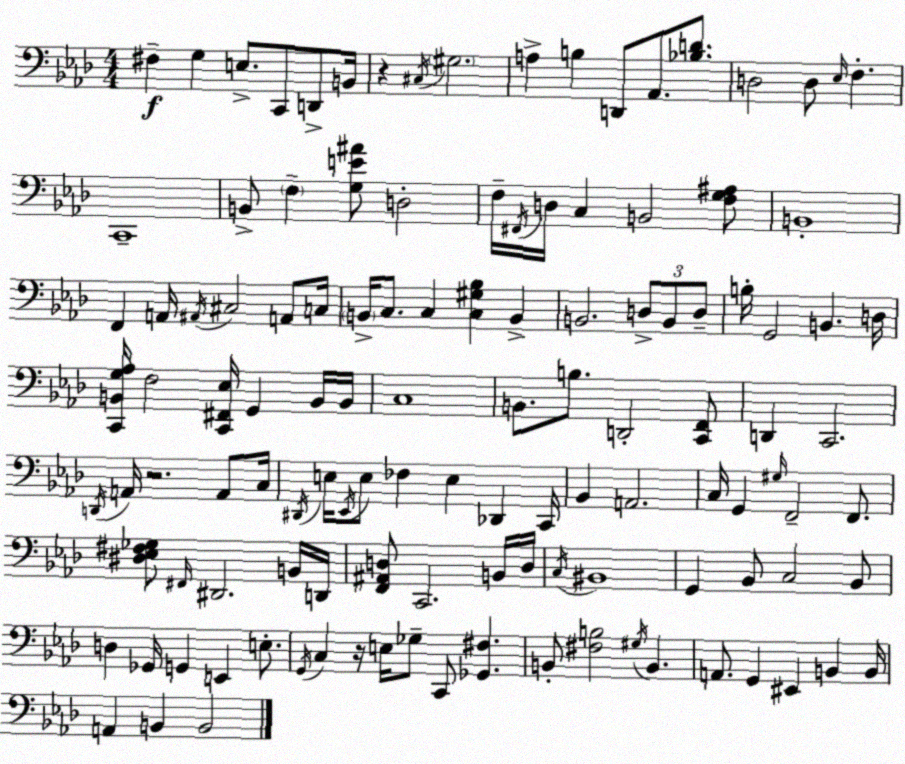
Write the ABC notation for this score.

X:1
T:
M:4/4
L:1/8
K:Ab clef=bass
!f!!tenuto!^F,2 G,2 !accent!=E,3/2 C,, !accent!=D,, =B,,/2 | z2 {/^C,/2} ^G,6 | !accent!=A,2 =B,2 =D,, _A,,3/2 [_B,=D]3/2 | =D,4 =D, {E,/2} .F,3 |
!tenuto!C,,8 | !accent!=B,, !tenuto!F,2 [G,=E^A] .=D,4 | !tenuto!F,/2 {/^F,,/2} =D,/2 C,2 =B,,4 [=F,G,^A,] | .=B,,8 |
F,,2 =A,,/2 {/^A,,/2} ^C,4 =A,, =C,/2 | !accent!=B,,/2 C,3/2 C,2 [C,^G,_B,]2 !accent!=B,,2 | =B,,6 (3!accent!=D, =B,, !tenuto!=D, | .=B,/2 G,,4 =B,,3 =D,/2 |
[C,,=B,,G,A,]/2 F,4 [C,,^F,,E,]/2 G,,2 =B,,/2 =B,,/2 | C,8 | =B,,3/2 =B,3/2 .=D,,4 [C,,F,,] | =D,,2 C,,6 |
{/=D,,/2} =A,,/2 z6 =A,, C,/2 | {/^D,,/2} =E,/2 {/_E,,/2} =E, _F,2 =E,2 _D,,2 C,,/2 | B,,2 =A,,6 | C,/2 G,,2 {^G,/2} !tenuto!F,,4 F,,3/2 |
[^D,E,^F,_G,] {^F,,/2} ^D,,6 =B,,/2 =D,,/2 | [F,,^A,,=D,] C,,6 =B,,/2 =D,/2 | {/C,/2} ^B,,8 | G,,2 B,, C,4 B,, |
=D,2 _G,,/2 =G,,2 =E,,2 .=E,3/2 | {/G,,/2} C,2 z/2 =E,/2 !tenuto!_G, C,, [_G,,^F,]3 | .=B,, [^F,=B,]4 {/^G,/2} =B,,3 | =A,,3/2 G,,2 ^E,,2 =B,,2 =B,,/2 |
=A,,2 =B,,2 =B,,4 |]